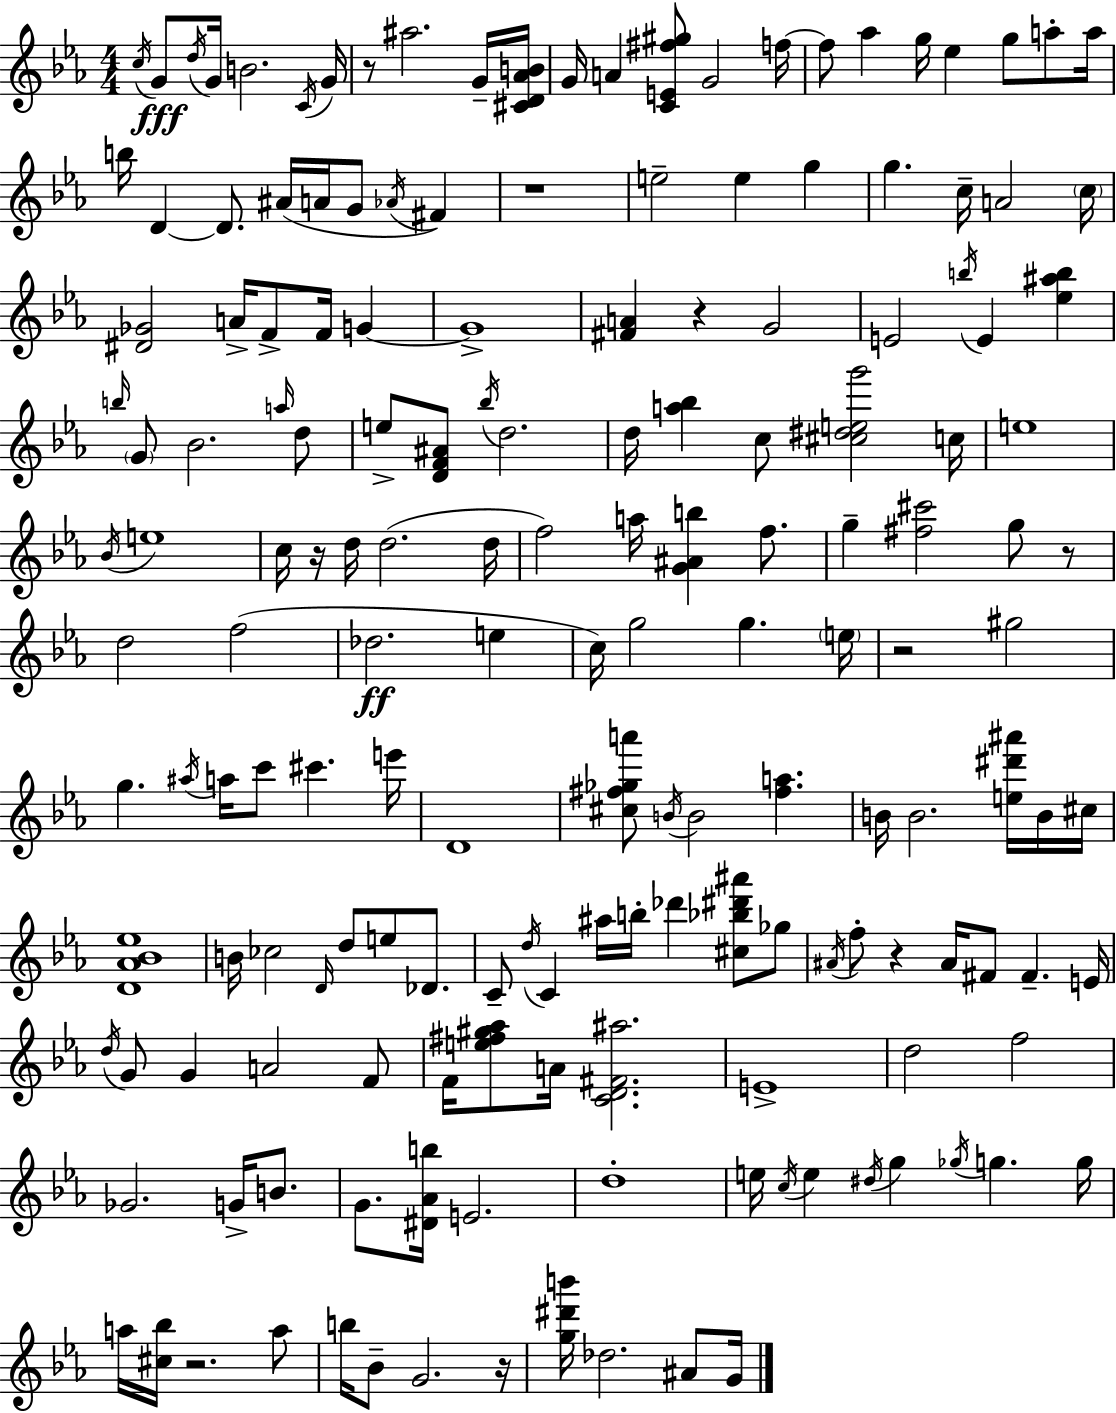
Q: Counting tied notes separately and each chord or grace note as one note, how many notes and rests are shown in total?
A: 169